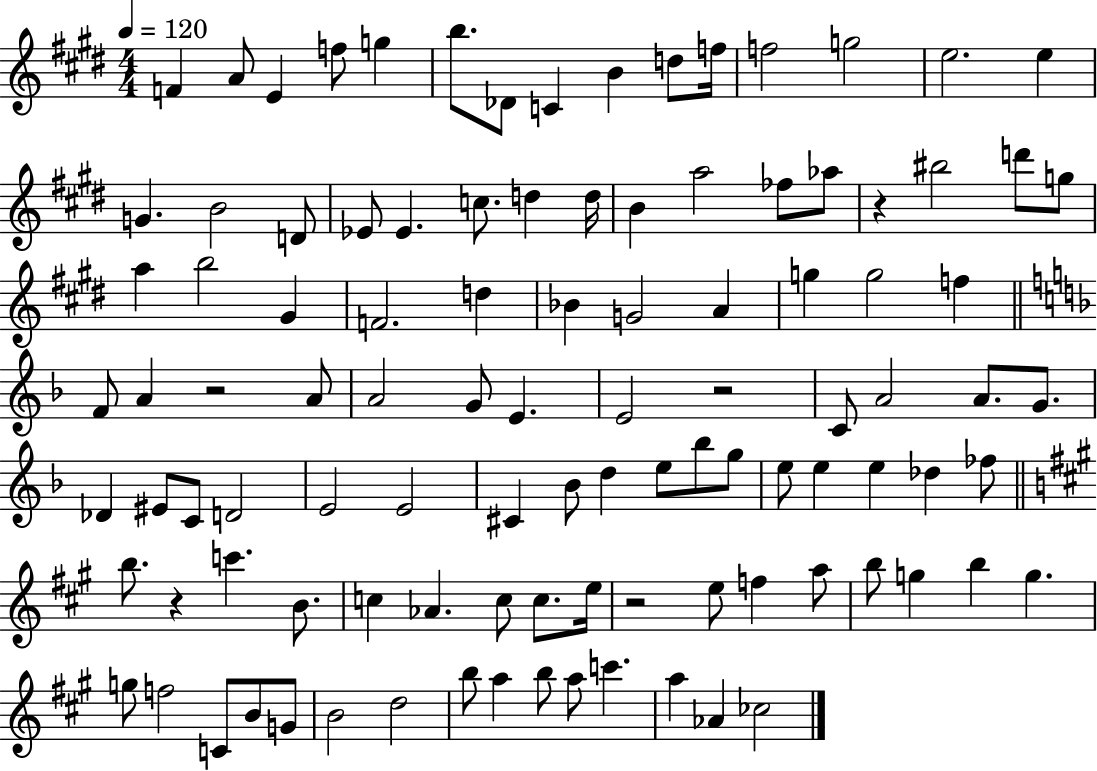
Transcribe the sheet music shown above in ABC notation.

X:1
T:
M:4/4
L:1/8
Q:1/4=120
K:E
=F2 A E2 =f =g2 | b3/2 _D =C2 B2 =d =f/2 | =f4 =g4 | e6 e2 |
=G3 B4 =D | _E _E3 =c3/2 =d2 =d/2 | B2 a4 _f _a | z2 ^b4 =d' =g |
a2 b4 G2 | =F6 =d2 | _B2 =G4 A2 | =g2 =g4 =f2 ||
K:F
F A2 z4 A | A4 G E3 | E4 z4 | C A4 A3/2 G3/2 |
_D2 ^E C =D4 | E4 E4 | ^C2 B d2 e b g | e e2 e2 _d2 _f ||
K:A
b3/2 z2 =c'3 B3/2 | =c2 _A3 =c =c3/2 e/2 | z4 e =f2 a | b =g2 b2 =g3 |
=g =f4 =C B =G | B4 d4 | b a2 b a =c'3 | a2 _A2 _c4 |]